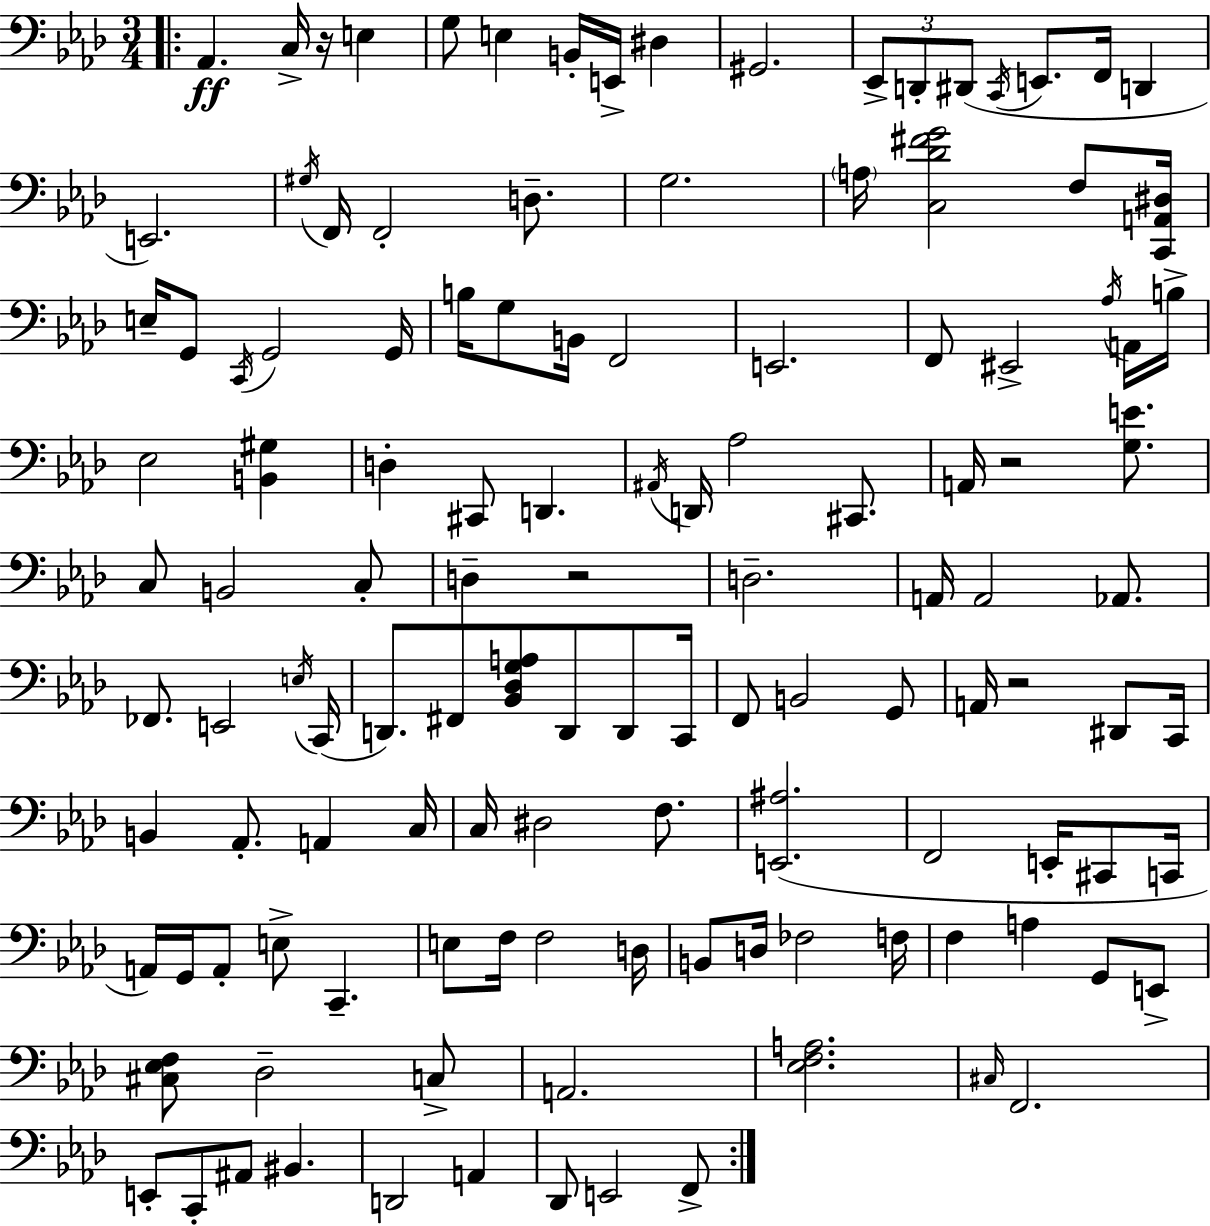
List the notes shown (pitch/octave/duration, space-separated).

Ab2/q. C3/s R/s E3/q G3/e E3/q B2/s E2/s D#3/q G#2/h. 3(Eb2/e D2/e D#2/e) {C2/s} E2/e. F2/s D2/q E2/h. {G#3/s} F2/s F2/h D3/e. G3/h. A3/s [C3,Db4,F#4,G4]/h F3/e [C2,A2,D#3]/s E3/s G2/e {C2/s} G2/h G2/s B3/s G3/e B2/s F2/h E2/h. F2/e E#2/h {Ab3/s} A2/s B3/s Eb3/h [B2,G#3]/q D3/q C#2/e D2/q. {A#2/s} D2/s Ab3/h C#2/e. A2/s R/h [G3,E4]/e. C3/e B2/h C3/e D3/q R/h D3/h. A2/s A2/h Ab2/e. Fb2/e. E2/h {E3/s} C2/s D2/e. F#2/e [Bb2,Db3,G3,A3]/e D2/e D2/e C2/s F2/e B2/h G2/e A2/s R/h D#2/e C2/s B2/q Ab2/e. A2/q C3/s C3/s D#3/h F3/e. [E2,A#3]/h. F2/h E2/s C#2/e C2/s A2/s G2/s A2/e E3/e C2/q. E3/e F3/s F3/h D3/s B2/e D3/s Fb3/h F3/s F3/q A3/q G2/e E2/e [C#3,Eb3,F3]/e Db3/h C3/e A2/h. [Eb3,F3,A3]/h. {C#3/s} F2/h. E2/e C2/e A#2/e B#2/q. D2/h A2/q Db2/e E2/h F2/e